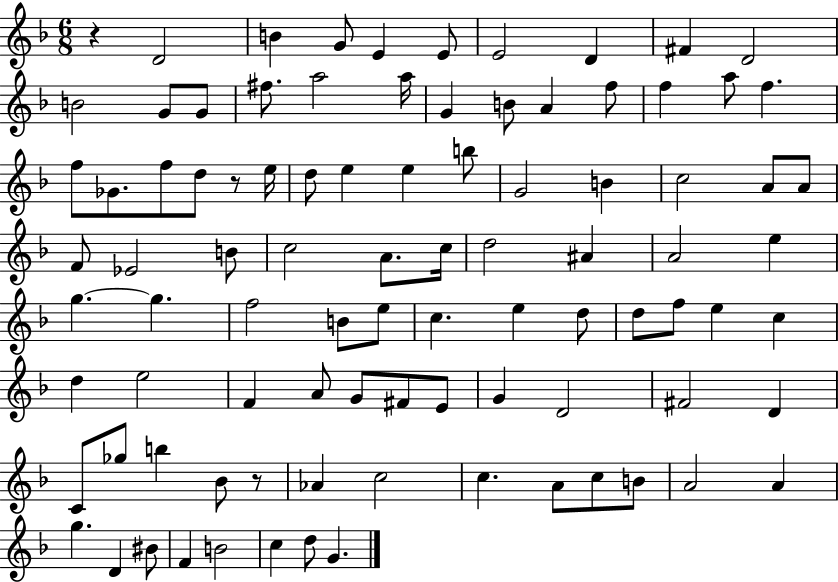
X:1
T:
M:6/8
L:1/8
K:F
z2 D4 | =B2 G E2 E | E4 D2 | ^F2 D4 |
=B4 G G | ^f3/2 a4 a/2 | G2 =B A2 f | f2 a f3 |
f _G3/2 f d z e/2 | d e2 e2 =b | G4 =B2 | c4 A A |
F _E4 =B | c4 A3/2 c/2 | d4 ^A2 | A4 e2 |
g3- g3 | f4 =B e | c3 e2 d | d f e2 c2 |
d2 e4 | F2 A G ^F E | G2 D4 | ^F4 D2 |
C _g =b2 _B z | _A2 c4 | c3 A c =B | A4 A2 |
g3 D2 ^B | F2 =B4 | c2 d G3 |]